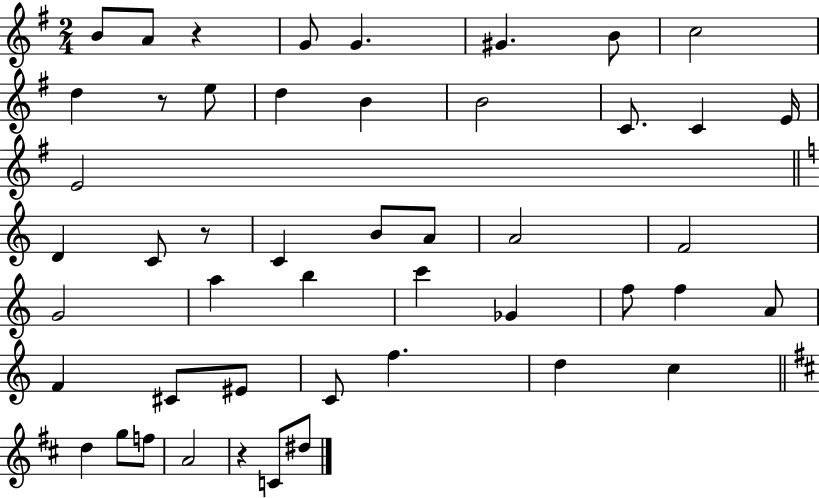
{
  \clef treble
  \numericTimeSignature
  \time 2/4
  \key g \major
  b'8 a'8 r4 | g'8 g'4. | gis'4. b'8 | c''2 | \break d''4 r8 e''8 | d''4 b'4 | b'2 | c'8. c'4 e'16 | \break e'2 | \bar "||" \break \key c \major d'4 c'8 r8 | c'4 b'8 a'8 | a'2 | f'2 | \break g'2 | a''4 b''4 | c'''4 ges'4 | f''8 f''4 a'8 | \break f'4 cis'8 eis'8 | c'8 f''4. | d''4 c''4 | \bar "||" \break \key b \minor d''4 g''8 f''8 | a'2 | r4 c'8 dis''8 | \bar "|."
}